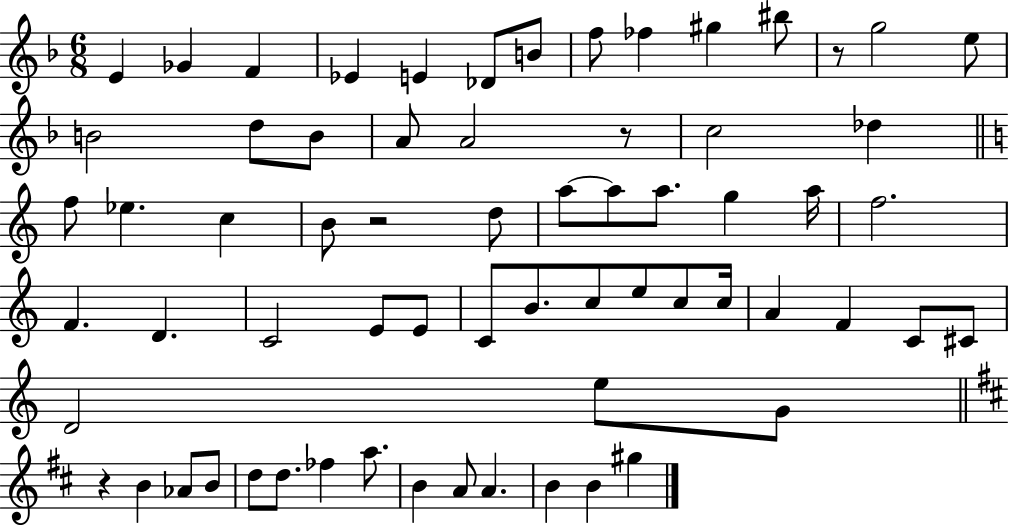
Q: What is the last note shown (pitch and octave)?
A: G#5